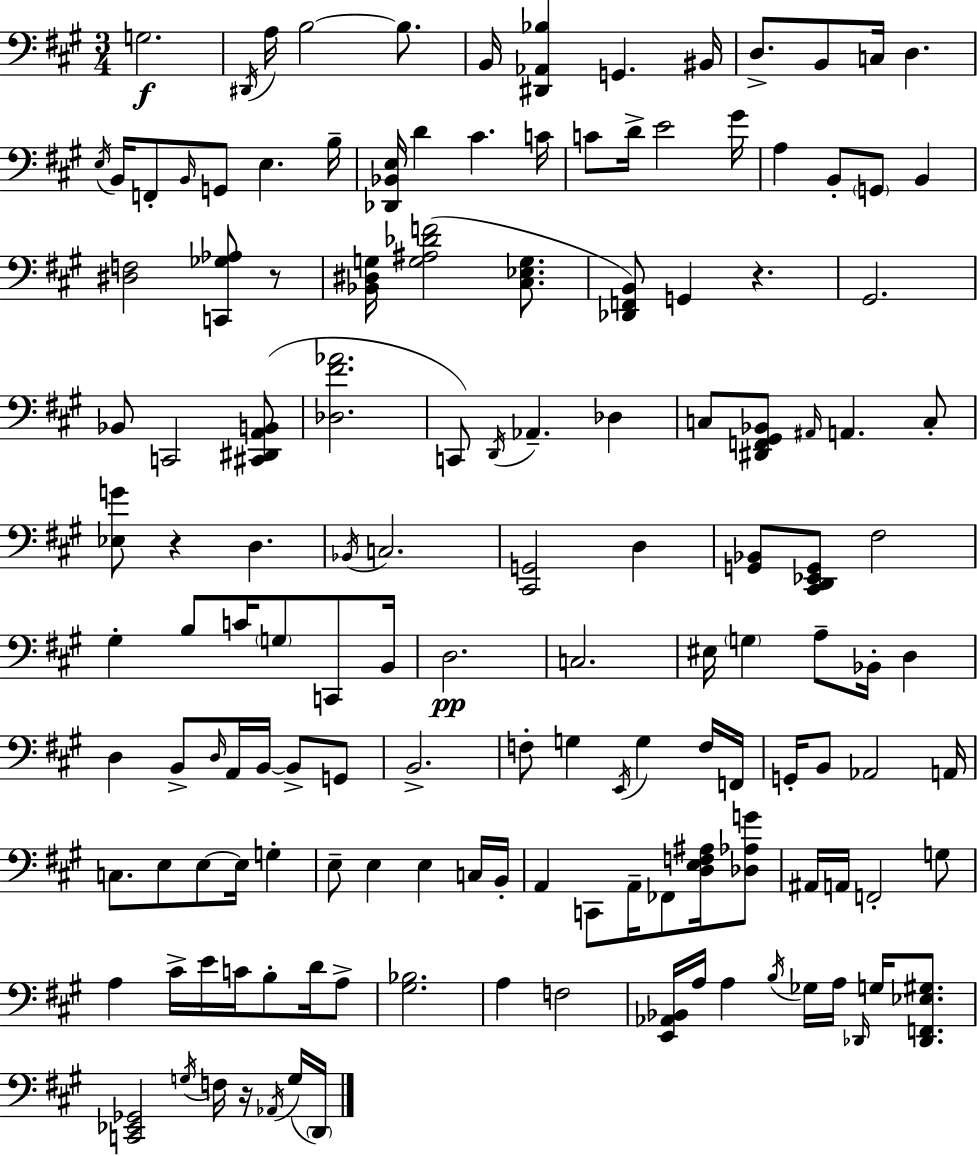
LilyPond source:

{
  \clef bass
  \numericTimeSignature
  \time 3/4
  \key a \major
  g2.\f | \acciaccatura { dis,16 } a16 b2~ b8. | b,16 <dis, aes, bes>4 g,4. bis,16 | d8.-> b,8 c16 d4. | \break \acciaccatura { e16 } b,16 f,8-. \grace { b,16 } g,8 e4. b16-- | <des, bes, e>16 d'4 cis'4. c'16 | c'8 d'16-> e'2 gis'16 | a4 b,8-. \parenthesize g,8 b,4 | \break <dis f>2 <c, ges aes>8 r8 | <bes, dis g>16 <g ais des' f'>2( <cis ees g>8. | <des, f, b,>8) g,4 r4. | gis,2. | \break bes,8 c,2 <cis, dis, a, b,>8( | <des fis' aes'>2. | c,8) \acciaccatura { d,16 } aes,4.-- des4 | c8 <dis, f, gis, bes,>8 \grace { ais,16 } a,4. c8-. | \break <ees g'>8 r4 d4. | \acciaccatura { bes,16 } c2. | <cis, g,>2 d4 | <g, bes,>8 <cis, d, ees, g,>8 fis2 | \break gis4-. b8 c'16 \parenthesize g8 c,8 b,16 | d2.\pp | c2. | eis16 \parenthesize g4 a8-- bes,16-. d4 | \break d4 b,8-> \grace { d16 } a,16 b,16~ b,8-> g,8 | b,2.-> | f8-. g4 \acciaccatura { e,16 } g4 f16 f,16 | g,16-. b,8 aes,2 a,16 | \break c8. e8 e8~ e16 g4-. | e8-- e4 e4 c16 b,16-. | a,4 c,8 a,16-- fes,8 <d e f ais>16 <des aes g'>8 | ais,16 a,16 f,2-. g8 | \break a4 cis'16-> e'16 c'16 b8-. d'16 a8-> | <gis bes>2. | a4 f2 | <e, aes, bes,>16 a16 a4 \acciaccatura { b16 } ges16 a16 \grace { des,16 } g16 <des, f, ees gis>8. | \break <c, ees, ges,>2 \acciaccatura { g16 } f16 r16 \acciaccatura { aes,16 }( g16 \parenthesize d,16) | \bar "|."
}